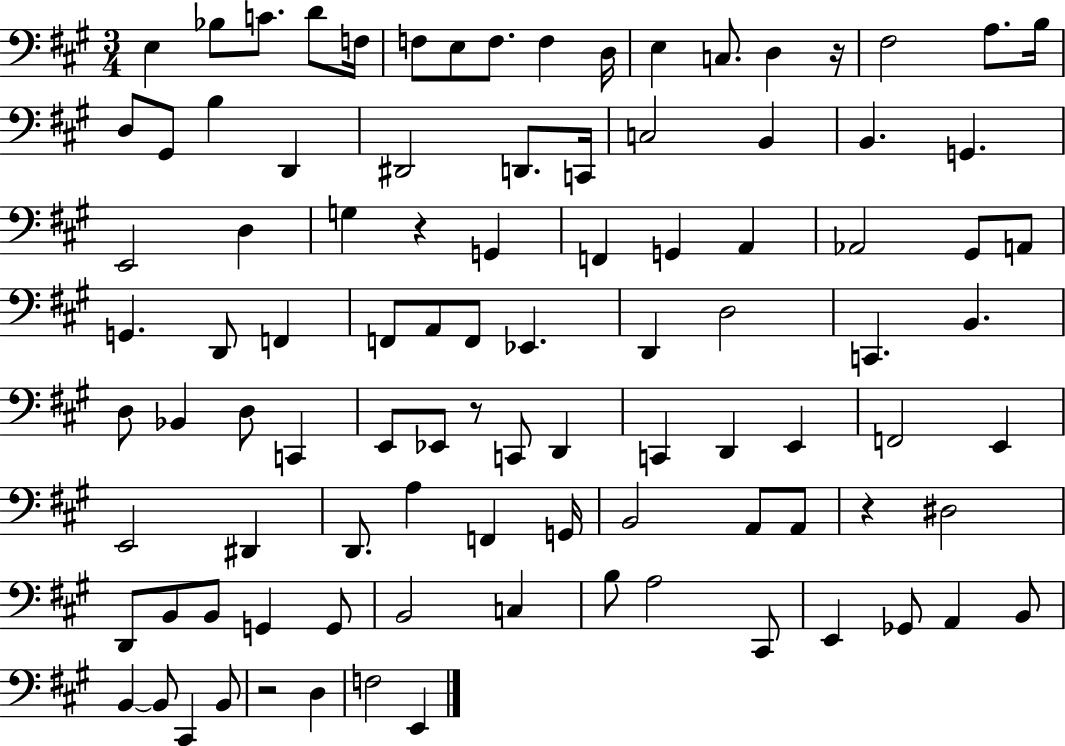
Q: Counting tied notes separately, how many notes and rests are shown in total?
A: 97